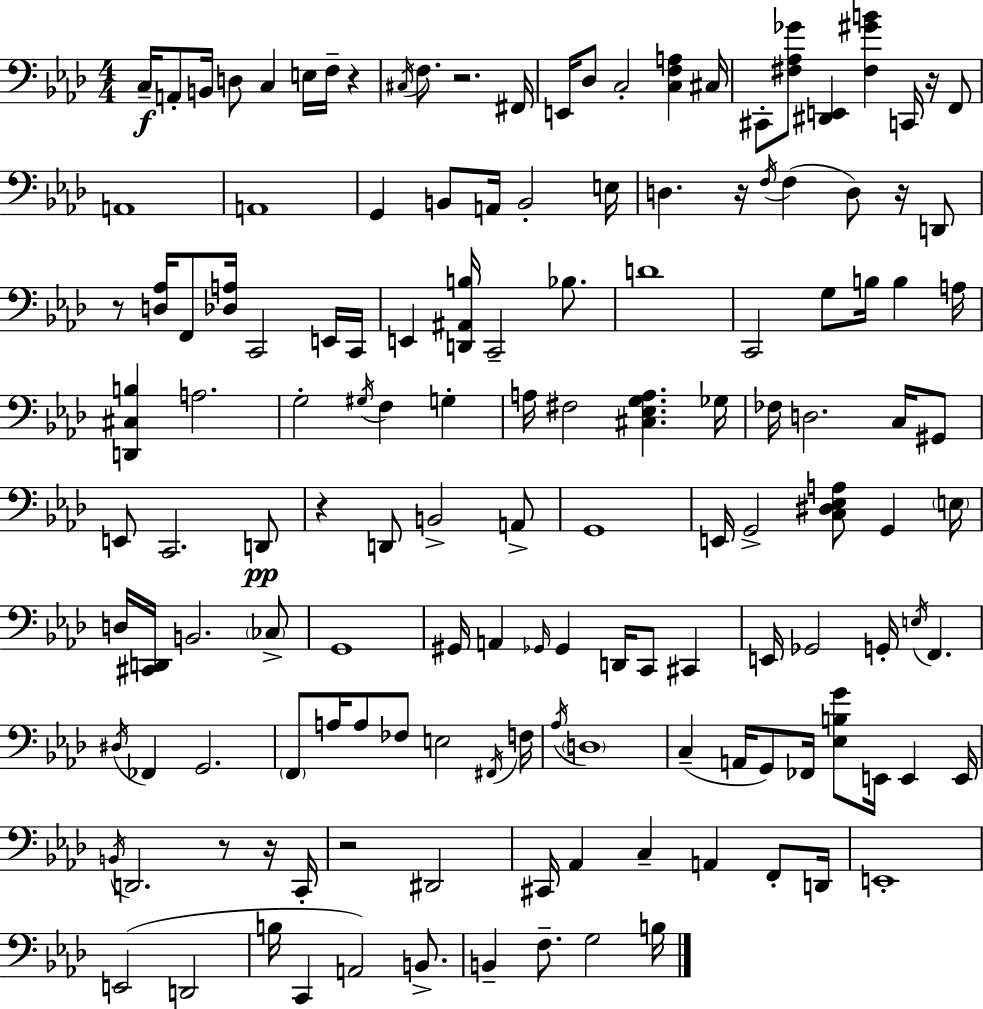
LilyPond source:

{
  \clef bass
  \numericTimeSignature
  \time 4/4
  \key f \minor
  c16--\f a,8-. b,16 d8 c4 e16 f16-- r4 | \acciaccatura { cis16 } f8. r2. fis,16 | e,16 des8 c2-. <c f a>4 cis16 | cis,8-. <fis aes ges'>8 <dis, e,>4 <fis gis' b'>4 c,16 r16 f,8 | \break a,1 | a,1 | g,4 b,8 a,16 b,2-. e16 | d4. r16 \acciaccatura { f16 }( f4 d8) r16 d,8 | \break r8 <d aes>16 f,8 <des a>16 c,2 e,16 c,16 | e,4 <d, ais, b>16 c,2-- bes8. | d'1 | c,2 g8 b16 b4 a16 | \break <d, cis b>4 a2. | g2-. \acciaccatura { gis16 } f4 g4-. | a16 fis2 <cis ees g a>4. ges16 | fes16 d2. c16 gis,8 | \break e,8 c,2. d,8\pp | r4 d,8 b,2-> a,8-> | g,1 | e,16 g,2-> <c dis ees a>8 g,4 \parenthesize e16 | \break d16 <cis, d,>16 b,2. \parenthesize ces8-> | g,1 | gis,16 a,4 \grace { ges,16 } ges,4 d,16 c,8 cis,4 | e,16 ges,2 g,16-. \acciaccatura { e16 } f,4. | \break \acciaccatura { dis16 } fes,4 g,2. | \parenthesize f,8 a16 a8 fes8 e2 \acciaccatura { fis,16 } f16 | \acciaccatura { aes16 } \parenthesize d1 | c4--( a,16 g,8) fes,16 <ees b g'>8 e,16 e,4 e,16 | \break \acciaccatura { b,16 } d,2. r8 r16 c,16-. | r2 dis,2 | cis,16 aes,4 c4-- a,4 f,8-. d,16 | e,1-. | \break e,2( d,2 | b16 c,4 a,2) b,8.-> | b,4-- f8.-- g2 b16 | \bar "|."
}